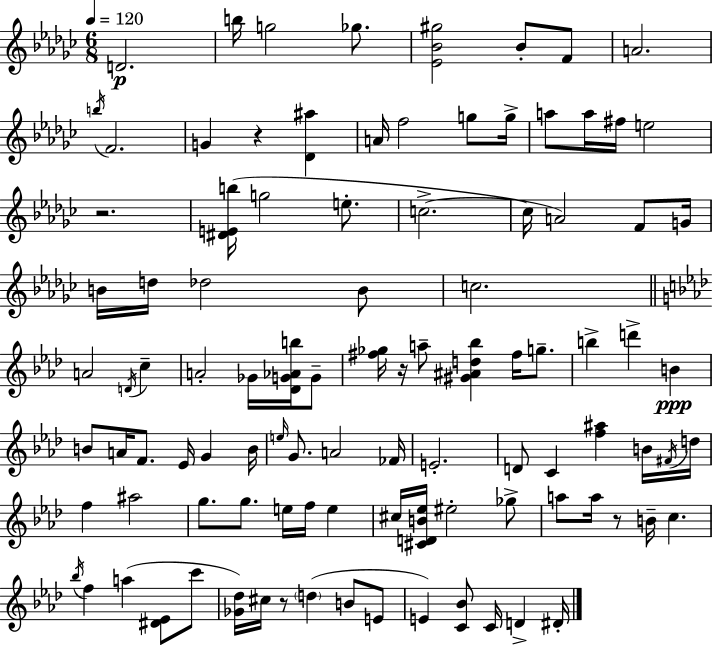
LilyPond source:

{
  \clef treble
  \numericTimeSignature
  \time 6/8
  \key ees \minor
  \tempo 4 = 120
  d'2.\p | b''16 g''2 ges''8. | <ees' bes' gis''>2 bes'8-. f'8 | a'2. | \break \acciaccatura { b''16 } f'2. | g'4 r4 <des' ais''>4 | a'16 f''2 g''8 g''16-> | a''8 a''16 fis''16 e''2 | \break r2. | <dis' e' b''>16( g''2 e''8.-. | c''2.->~ | c''16 a'2) f'8 g'16 | \break b'16 d''16 des''2 b'8 | c''2. | \bar "||" \break \key f \minor a'2 \acciaccatura { d'16 } c''4-- | a'2-. ges'16 <des' g' aes' b''>16 g'8-- | <fis'' ges''>16 r16 a''8-- <gis' ais' d'' bes''>4 fis''16 g''8.-- | b''4-> d'''4-> b'4\ppp | \break b'8 a'16 f'8. ees'16 g'4 b'16 | \grace { e''16 } g'8. a'2 fes'16 | e'2.-. | d'8 c'4 <f'' ais''>4 b'16 \acciaccatura { fis'16 } d''16 | \break f''4 ais''2 | g''8. g''8. e''16 f''16 e''4 | cis''16 <cis' d' b' ees''>16 eis''2-. ges''8-> | a''8 a''16 r8 b'16-- c''4. | \break \acciaccatura { bes''16 } f''4 a''4( <dis' ees'>8 c'''8 | <ges' des''>16) cis''16 r8 \parenthesize d''4( b'8 e'8 | e'4) <c' bes'>8 c'16 d'4-> dis'16-. | \bar "|."
}